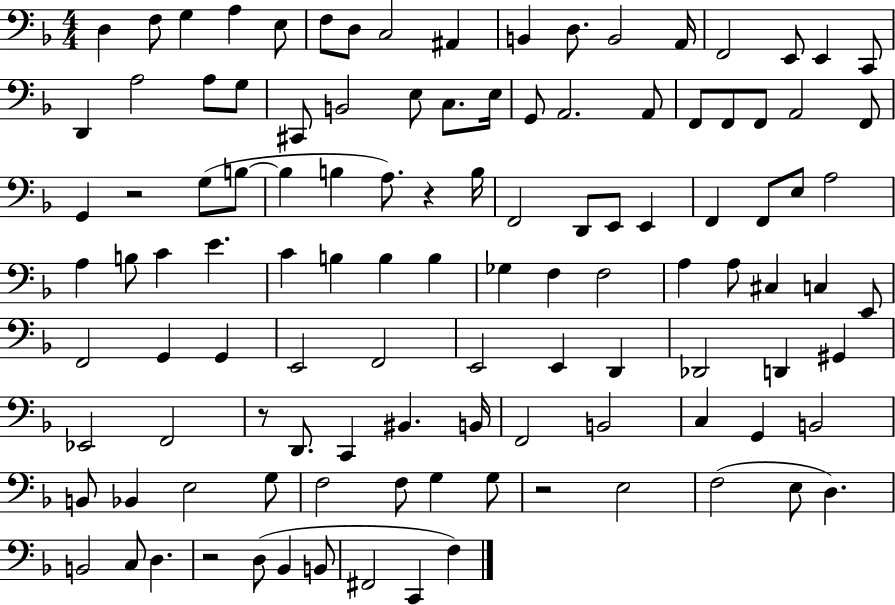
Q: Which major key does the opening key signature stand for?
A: F major